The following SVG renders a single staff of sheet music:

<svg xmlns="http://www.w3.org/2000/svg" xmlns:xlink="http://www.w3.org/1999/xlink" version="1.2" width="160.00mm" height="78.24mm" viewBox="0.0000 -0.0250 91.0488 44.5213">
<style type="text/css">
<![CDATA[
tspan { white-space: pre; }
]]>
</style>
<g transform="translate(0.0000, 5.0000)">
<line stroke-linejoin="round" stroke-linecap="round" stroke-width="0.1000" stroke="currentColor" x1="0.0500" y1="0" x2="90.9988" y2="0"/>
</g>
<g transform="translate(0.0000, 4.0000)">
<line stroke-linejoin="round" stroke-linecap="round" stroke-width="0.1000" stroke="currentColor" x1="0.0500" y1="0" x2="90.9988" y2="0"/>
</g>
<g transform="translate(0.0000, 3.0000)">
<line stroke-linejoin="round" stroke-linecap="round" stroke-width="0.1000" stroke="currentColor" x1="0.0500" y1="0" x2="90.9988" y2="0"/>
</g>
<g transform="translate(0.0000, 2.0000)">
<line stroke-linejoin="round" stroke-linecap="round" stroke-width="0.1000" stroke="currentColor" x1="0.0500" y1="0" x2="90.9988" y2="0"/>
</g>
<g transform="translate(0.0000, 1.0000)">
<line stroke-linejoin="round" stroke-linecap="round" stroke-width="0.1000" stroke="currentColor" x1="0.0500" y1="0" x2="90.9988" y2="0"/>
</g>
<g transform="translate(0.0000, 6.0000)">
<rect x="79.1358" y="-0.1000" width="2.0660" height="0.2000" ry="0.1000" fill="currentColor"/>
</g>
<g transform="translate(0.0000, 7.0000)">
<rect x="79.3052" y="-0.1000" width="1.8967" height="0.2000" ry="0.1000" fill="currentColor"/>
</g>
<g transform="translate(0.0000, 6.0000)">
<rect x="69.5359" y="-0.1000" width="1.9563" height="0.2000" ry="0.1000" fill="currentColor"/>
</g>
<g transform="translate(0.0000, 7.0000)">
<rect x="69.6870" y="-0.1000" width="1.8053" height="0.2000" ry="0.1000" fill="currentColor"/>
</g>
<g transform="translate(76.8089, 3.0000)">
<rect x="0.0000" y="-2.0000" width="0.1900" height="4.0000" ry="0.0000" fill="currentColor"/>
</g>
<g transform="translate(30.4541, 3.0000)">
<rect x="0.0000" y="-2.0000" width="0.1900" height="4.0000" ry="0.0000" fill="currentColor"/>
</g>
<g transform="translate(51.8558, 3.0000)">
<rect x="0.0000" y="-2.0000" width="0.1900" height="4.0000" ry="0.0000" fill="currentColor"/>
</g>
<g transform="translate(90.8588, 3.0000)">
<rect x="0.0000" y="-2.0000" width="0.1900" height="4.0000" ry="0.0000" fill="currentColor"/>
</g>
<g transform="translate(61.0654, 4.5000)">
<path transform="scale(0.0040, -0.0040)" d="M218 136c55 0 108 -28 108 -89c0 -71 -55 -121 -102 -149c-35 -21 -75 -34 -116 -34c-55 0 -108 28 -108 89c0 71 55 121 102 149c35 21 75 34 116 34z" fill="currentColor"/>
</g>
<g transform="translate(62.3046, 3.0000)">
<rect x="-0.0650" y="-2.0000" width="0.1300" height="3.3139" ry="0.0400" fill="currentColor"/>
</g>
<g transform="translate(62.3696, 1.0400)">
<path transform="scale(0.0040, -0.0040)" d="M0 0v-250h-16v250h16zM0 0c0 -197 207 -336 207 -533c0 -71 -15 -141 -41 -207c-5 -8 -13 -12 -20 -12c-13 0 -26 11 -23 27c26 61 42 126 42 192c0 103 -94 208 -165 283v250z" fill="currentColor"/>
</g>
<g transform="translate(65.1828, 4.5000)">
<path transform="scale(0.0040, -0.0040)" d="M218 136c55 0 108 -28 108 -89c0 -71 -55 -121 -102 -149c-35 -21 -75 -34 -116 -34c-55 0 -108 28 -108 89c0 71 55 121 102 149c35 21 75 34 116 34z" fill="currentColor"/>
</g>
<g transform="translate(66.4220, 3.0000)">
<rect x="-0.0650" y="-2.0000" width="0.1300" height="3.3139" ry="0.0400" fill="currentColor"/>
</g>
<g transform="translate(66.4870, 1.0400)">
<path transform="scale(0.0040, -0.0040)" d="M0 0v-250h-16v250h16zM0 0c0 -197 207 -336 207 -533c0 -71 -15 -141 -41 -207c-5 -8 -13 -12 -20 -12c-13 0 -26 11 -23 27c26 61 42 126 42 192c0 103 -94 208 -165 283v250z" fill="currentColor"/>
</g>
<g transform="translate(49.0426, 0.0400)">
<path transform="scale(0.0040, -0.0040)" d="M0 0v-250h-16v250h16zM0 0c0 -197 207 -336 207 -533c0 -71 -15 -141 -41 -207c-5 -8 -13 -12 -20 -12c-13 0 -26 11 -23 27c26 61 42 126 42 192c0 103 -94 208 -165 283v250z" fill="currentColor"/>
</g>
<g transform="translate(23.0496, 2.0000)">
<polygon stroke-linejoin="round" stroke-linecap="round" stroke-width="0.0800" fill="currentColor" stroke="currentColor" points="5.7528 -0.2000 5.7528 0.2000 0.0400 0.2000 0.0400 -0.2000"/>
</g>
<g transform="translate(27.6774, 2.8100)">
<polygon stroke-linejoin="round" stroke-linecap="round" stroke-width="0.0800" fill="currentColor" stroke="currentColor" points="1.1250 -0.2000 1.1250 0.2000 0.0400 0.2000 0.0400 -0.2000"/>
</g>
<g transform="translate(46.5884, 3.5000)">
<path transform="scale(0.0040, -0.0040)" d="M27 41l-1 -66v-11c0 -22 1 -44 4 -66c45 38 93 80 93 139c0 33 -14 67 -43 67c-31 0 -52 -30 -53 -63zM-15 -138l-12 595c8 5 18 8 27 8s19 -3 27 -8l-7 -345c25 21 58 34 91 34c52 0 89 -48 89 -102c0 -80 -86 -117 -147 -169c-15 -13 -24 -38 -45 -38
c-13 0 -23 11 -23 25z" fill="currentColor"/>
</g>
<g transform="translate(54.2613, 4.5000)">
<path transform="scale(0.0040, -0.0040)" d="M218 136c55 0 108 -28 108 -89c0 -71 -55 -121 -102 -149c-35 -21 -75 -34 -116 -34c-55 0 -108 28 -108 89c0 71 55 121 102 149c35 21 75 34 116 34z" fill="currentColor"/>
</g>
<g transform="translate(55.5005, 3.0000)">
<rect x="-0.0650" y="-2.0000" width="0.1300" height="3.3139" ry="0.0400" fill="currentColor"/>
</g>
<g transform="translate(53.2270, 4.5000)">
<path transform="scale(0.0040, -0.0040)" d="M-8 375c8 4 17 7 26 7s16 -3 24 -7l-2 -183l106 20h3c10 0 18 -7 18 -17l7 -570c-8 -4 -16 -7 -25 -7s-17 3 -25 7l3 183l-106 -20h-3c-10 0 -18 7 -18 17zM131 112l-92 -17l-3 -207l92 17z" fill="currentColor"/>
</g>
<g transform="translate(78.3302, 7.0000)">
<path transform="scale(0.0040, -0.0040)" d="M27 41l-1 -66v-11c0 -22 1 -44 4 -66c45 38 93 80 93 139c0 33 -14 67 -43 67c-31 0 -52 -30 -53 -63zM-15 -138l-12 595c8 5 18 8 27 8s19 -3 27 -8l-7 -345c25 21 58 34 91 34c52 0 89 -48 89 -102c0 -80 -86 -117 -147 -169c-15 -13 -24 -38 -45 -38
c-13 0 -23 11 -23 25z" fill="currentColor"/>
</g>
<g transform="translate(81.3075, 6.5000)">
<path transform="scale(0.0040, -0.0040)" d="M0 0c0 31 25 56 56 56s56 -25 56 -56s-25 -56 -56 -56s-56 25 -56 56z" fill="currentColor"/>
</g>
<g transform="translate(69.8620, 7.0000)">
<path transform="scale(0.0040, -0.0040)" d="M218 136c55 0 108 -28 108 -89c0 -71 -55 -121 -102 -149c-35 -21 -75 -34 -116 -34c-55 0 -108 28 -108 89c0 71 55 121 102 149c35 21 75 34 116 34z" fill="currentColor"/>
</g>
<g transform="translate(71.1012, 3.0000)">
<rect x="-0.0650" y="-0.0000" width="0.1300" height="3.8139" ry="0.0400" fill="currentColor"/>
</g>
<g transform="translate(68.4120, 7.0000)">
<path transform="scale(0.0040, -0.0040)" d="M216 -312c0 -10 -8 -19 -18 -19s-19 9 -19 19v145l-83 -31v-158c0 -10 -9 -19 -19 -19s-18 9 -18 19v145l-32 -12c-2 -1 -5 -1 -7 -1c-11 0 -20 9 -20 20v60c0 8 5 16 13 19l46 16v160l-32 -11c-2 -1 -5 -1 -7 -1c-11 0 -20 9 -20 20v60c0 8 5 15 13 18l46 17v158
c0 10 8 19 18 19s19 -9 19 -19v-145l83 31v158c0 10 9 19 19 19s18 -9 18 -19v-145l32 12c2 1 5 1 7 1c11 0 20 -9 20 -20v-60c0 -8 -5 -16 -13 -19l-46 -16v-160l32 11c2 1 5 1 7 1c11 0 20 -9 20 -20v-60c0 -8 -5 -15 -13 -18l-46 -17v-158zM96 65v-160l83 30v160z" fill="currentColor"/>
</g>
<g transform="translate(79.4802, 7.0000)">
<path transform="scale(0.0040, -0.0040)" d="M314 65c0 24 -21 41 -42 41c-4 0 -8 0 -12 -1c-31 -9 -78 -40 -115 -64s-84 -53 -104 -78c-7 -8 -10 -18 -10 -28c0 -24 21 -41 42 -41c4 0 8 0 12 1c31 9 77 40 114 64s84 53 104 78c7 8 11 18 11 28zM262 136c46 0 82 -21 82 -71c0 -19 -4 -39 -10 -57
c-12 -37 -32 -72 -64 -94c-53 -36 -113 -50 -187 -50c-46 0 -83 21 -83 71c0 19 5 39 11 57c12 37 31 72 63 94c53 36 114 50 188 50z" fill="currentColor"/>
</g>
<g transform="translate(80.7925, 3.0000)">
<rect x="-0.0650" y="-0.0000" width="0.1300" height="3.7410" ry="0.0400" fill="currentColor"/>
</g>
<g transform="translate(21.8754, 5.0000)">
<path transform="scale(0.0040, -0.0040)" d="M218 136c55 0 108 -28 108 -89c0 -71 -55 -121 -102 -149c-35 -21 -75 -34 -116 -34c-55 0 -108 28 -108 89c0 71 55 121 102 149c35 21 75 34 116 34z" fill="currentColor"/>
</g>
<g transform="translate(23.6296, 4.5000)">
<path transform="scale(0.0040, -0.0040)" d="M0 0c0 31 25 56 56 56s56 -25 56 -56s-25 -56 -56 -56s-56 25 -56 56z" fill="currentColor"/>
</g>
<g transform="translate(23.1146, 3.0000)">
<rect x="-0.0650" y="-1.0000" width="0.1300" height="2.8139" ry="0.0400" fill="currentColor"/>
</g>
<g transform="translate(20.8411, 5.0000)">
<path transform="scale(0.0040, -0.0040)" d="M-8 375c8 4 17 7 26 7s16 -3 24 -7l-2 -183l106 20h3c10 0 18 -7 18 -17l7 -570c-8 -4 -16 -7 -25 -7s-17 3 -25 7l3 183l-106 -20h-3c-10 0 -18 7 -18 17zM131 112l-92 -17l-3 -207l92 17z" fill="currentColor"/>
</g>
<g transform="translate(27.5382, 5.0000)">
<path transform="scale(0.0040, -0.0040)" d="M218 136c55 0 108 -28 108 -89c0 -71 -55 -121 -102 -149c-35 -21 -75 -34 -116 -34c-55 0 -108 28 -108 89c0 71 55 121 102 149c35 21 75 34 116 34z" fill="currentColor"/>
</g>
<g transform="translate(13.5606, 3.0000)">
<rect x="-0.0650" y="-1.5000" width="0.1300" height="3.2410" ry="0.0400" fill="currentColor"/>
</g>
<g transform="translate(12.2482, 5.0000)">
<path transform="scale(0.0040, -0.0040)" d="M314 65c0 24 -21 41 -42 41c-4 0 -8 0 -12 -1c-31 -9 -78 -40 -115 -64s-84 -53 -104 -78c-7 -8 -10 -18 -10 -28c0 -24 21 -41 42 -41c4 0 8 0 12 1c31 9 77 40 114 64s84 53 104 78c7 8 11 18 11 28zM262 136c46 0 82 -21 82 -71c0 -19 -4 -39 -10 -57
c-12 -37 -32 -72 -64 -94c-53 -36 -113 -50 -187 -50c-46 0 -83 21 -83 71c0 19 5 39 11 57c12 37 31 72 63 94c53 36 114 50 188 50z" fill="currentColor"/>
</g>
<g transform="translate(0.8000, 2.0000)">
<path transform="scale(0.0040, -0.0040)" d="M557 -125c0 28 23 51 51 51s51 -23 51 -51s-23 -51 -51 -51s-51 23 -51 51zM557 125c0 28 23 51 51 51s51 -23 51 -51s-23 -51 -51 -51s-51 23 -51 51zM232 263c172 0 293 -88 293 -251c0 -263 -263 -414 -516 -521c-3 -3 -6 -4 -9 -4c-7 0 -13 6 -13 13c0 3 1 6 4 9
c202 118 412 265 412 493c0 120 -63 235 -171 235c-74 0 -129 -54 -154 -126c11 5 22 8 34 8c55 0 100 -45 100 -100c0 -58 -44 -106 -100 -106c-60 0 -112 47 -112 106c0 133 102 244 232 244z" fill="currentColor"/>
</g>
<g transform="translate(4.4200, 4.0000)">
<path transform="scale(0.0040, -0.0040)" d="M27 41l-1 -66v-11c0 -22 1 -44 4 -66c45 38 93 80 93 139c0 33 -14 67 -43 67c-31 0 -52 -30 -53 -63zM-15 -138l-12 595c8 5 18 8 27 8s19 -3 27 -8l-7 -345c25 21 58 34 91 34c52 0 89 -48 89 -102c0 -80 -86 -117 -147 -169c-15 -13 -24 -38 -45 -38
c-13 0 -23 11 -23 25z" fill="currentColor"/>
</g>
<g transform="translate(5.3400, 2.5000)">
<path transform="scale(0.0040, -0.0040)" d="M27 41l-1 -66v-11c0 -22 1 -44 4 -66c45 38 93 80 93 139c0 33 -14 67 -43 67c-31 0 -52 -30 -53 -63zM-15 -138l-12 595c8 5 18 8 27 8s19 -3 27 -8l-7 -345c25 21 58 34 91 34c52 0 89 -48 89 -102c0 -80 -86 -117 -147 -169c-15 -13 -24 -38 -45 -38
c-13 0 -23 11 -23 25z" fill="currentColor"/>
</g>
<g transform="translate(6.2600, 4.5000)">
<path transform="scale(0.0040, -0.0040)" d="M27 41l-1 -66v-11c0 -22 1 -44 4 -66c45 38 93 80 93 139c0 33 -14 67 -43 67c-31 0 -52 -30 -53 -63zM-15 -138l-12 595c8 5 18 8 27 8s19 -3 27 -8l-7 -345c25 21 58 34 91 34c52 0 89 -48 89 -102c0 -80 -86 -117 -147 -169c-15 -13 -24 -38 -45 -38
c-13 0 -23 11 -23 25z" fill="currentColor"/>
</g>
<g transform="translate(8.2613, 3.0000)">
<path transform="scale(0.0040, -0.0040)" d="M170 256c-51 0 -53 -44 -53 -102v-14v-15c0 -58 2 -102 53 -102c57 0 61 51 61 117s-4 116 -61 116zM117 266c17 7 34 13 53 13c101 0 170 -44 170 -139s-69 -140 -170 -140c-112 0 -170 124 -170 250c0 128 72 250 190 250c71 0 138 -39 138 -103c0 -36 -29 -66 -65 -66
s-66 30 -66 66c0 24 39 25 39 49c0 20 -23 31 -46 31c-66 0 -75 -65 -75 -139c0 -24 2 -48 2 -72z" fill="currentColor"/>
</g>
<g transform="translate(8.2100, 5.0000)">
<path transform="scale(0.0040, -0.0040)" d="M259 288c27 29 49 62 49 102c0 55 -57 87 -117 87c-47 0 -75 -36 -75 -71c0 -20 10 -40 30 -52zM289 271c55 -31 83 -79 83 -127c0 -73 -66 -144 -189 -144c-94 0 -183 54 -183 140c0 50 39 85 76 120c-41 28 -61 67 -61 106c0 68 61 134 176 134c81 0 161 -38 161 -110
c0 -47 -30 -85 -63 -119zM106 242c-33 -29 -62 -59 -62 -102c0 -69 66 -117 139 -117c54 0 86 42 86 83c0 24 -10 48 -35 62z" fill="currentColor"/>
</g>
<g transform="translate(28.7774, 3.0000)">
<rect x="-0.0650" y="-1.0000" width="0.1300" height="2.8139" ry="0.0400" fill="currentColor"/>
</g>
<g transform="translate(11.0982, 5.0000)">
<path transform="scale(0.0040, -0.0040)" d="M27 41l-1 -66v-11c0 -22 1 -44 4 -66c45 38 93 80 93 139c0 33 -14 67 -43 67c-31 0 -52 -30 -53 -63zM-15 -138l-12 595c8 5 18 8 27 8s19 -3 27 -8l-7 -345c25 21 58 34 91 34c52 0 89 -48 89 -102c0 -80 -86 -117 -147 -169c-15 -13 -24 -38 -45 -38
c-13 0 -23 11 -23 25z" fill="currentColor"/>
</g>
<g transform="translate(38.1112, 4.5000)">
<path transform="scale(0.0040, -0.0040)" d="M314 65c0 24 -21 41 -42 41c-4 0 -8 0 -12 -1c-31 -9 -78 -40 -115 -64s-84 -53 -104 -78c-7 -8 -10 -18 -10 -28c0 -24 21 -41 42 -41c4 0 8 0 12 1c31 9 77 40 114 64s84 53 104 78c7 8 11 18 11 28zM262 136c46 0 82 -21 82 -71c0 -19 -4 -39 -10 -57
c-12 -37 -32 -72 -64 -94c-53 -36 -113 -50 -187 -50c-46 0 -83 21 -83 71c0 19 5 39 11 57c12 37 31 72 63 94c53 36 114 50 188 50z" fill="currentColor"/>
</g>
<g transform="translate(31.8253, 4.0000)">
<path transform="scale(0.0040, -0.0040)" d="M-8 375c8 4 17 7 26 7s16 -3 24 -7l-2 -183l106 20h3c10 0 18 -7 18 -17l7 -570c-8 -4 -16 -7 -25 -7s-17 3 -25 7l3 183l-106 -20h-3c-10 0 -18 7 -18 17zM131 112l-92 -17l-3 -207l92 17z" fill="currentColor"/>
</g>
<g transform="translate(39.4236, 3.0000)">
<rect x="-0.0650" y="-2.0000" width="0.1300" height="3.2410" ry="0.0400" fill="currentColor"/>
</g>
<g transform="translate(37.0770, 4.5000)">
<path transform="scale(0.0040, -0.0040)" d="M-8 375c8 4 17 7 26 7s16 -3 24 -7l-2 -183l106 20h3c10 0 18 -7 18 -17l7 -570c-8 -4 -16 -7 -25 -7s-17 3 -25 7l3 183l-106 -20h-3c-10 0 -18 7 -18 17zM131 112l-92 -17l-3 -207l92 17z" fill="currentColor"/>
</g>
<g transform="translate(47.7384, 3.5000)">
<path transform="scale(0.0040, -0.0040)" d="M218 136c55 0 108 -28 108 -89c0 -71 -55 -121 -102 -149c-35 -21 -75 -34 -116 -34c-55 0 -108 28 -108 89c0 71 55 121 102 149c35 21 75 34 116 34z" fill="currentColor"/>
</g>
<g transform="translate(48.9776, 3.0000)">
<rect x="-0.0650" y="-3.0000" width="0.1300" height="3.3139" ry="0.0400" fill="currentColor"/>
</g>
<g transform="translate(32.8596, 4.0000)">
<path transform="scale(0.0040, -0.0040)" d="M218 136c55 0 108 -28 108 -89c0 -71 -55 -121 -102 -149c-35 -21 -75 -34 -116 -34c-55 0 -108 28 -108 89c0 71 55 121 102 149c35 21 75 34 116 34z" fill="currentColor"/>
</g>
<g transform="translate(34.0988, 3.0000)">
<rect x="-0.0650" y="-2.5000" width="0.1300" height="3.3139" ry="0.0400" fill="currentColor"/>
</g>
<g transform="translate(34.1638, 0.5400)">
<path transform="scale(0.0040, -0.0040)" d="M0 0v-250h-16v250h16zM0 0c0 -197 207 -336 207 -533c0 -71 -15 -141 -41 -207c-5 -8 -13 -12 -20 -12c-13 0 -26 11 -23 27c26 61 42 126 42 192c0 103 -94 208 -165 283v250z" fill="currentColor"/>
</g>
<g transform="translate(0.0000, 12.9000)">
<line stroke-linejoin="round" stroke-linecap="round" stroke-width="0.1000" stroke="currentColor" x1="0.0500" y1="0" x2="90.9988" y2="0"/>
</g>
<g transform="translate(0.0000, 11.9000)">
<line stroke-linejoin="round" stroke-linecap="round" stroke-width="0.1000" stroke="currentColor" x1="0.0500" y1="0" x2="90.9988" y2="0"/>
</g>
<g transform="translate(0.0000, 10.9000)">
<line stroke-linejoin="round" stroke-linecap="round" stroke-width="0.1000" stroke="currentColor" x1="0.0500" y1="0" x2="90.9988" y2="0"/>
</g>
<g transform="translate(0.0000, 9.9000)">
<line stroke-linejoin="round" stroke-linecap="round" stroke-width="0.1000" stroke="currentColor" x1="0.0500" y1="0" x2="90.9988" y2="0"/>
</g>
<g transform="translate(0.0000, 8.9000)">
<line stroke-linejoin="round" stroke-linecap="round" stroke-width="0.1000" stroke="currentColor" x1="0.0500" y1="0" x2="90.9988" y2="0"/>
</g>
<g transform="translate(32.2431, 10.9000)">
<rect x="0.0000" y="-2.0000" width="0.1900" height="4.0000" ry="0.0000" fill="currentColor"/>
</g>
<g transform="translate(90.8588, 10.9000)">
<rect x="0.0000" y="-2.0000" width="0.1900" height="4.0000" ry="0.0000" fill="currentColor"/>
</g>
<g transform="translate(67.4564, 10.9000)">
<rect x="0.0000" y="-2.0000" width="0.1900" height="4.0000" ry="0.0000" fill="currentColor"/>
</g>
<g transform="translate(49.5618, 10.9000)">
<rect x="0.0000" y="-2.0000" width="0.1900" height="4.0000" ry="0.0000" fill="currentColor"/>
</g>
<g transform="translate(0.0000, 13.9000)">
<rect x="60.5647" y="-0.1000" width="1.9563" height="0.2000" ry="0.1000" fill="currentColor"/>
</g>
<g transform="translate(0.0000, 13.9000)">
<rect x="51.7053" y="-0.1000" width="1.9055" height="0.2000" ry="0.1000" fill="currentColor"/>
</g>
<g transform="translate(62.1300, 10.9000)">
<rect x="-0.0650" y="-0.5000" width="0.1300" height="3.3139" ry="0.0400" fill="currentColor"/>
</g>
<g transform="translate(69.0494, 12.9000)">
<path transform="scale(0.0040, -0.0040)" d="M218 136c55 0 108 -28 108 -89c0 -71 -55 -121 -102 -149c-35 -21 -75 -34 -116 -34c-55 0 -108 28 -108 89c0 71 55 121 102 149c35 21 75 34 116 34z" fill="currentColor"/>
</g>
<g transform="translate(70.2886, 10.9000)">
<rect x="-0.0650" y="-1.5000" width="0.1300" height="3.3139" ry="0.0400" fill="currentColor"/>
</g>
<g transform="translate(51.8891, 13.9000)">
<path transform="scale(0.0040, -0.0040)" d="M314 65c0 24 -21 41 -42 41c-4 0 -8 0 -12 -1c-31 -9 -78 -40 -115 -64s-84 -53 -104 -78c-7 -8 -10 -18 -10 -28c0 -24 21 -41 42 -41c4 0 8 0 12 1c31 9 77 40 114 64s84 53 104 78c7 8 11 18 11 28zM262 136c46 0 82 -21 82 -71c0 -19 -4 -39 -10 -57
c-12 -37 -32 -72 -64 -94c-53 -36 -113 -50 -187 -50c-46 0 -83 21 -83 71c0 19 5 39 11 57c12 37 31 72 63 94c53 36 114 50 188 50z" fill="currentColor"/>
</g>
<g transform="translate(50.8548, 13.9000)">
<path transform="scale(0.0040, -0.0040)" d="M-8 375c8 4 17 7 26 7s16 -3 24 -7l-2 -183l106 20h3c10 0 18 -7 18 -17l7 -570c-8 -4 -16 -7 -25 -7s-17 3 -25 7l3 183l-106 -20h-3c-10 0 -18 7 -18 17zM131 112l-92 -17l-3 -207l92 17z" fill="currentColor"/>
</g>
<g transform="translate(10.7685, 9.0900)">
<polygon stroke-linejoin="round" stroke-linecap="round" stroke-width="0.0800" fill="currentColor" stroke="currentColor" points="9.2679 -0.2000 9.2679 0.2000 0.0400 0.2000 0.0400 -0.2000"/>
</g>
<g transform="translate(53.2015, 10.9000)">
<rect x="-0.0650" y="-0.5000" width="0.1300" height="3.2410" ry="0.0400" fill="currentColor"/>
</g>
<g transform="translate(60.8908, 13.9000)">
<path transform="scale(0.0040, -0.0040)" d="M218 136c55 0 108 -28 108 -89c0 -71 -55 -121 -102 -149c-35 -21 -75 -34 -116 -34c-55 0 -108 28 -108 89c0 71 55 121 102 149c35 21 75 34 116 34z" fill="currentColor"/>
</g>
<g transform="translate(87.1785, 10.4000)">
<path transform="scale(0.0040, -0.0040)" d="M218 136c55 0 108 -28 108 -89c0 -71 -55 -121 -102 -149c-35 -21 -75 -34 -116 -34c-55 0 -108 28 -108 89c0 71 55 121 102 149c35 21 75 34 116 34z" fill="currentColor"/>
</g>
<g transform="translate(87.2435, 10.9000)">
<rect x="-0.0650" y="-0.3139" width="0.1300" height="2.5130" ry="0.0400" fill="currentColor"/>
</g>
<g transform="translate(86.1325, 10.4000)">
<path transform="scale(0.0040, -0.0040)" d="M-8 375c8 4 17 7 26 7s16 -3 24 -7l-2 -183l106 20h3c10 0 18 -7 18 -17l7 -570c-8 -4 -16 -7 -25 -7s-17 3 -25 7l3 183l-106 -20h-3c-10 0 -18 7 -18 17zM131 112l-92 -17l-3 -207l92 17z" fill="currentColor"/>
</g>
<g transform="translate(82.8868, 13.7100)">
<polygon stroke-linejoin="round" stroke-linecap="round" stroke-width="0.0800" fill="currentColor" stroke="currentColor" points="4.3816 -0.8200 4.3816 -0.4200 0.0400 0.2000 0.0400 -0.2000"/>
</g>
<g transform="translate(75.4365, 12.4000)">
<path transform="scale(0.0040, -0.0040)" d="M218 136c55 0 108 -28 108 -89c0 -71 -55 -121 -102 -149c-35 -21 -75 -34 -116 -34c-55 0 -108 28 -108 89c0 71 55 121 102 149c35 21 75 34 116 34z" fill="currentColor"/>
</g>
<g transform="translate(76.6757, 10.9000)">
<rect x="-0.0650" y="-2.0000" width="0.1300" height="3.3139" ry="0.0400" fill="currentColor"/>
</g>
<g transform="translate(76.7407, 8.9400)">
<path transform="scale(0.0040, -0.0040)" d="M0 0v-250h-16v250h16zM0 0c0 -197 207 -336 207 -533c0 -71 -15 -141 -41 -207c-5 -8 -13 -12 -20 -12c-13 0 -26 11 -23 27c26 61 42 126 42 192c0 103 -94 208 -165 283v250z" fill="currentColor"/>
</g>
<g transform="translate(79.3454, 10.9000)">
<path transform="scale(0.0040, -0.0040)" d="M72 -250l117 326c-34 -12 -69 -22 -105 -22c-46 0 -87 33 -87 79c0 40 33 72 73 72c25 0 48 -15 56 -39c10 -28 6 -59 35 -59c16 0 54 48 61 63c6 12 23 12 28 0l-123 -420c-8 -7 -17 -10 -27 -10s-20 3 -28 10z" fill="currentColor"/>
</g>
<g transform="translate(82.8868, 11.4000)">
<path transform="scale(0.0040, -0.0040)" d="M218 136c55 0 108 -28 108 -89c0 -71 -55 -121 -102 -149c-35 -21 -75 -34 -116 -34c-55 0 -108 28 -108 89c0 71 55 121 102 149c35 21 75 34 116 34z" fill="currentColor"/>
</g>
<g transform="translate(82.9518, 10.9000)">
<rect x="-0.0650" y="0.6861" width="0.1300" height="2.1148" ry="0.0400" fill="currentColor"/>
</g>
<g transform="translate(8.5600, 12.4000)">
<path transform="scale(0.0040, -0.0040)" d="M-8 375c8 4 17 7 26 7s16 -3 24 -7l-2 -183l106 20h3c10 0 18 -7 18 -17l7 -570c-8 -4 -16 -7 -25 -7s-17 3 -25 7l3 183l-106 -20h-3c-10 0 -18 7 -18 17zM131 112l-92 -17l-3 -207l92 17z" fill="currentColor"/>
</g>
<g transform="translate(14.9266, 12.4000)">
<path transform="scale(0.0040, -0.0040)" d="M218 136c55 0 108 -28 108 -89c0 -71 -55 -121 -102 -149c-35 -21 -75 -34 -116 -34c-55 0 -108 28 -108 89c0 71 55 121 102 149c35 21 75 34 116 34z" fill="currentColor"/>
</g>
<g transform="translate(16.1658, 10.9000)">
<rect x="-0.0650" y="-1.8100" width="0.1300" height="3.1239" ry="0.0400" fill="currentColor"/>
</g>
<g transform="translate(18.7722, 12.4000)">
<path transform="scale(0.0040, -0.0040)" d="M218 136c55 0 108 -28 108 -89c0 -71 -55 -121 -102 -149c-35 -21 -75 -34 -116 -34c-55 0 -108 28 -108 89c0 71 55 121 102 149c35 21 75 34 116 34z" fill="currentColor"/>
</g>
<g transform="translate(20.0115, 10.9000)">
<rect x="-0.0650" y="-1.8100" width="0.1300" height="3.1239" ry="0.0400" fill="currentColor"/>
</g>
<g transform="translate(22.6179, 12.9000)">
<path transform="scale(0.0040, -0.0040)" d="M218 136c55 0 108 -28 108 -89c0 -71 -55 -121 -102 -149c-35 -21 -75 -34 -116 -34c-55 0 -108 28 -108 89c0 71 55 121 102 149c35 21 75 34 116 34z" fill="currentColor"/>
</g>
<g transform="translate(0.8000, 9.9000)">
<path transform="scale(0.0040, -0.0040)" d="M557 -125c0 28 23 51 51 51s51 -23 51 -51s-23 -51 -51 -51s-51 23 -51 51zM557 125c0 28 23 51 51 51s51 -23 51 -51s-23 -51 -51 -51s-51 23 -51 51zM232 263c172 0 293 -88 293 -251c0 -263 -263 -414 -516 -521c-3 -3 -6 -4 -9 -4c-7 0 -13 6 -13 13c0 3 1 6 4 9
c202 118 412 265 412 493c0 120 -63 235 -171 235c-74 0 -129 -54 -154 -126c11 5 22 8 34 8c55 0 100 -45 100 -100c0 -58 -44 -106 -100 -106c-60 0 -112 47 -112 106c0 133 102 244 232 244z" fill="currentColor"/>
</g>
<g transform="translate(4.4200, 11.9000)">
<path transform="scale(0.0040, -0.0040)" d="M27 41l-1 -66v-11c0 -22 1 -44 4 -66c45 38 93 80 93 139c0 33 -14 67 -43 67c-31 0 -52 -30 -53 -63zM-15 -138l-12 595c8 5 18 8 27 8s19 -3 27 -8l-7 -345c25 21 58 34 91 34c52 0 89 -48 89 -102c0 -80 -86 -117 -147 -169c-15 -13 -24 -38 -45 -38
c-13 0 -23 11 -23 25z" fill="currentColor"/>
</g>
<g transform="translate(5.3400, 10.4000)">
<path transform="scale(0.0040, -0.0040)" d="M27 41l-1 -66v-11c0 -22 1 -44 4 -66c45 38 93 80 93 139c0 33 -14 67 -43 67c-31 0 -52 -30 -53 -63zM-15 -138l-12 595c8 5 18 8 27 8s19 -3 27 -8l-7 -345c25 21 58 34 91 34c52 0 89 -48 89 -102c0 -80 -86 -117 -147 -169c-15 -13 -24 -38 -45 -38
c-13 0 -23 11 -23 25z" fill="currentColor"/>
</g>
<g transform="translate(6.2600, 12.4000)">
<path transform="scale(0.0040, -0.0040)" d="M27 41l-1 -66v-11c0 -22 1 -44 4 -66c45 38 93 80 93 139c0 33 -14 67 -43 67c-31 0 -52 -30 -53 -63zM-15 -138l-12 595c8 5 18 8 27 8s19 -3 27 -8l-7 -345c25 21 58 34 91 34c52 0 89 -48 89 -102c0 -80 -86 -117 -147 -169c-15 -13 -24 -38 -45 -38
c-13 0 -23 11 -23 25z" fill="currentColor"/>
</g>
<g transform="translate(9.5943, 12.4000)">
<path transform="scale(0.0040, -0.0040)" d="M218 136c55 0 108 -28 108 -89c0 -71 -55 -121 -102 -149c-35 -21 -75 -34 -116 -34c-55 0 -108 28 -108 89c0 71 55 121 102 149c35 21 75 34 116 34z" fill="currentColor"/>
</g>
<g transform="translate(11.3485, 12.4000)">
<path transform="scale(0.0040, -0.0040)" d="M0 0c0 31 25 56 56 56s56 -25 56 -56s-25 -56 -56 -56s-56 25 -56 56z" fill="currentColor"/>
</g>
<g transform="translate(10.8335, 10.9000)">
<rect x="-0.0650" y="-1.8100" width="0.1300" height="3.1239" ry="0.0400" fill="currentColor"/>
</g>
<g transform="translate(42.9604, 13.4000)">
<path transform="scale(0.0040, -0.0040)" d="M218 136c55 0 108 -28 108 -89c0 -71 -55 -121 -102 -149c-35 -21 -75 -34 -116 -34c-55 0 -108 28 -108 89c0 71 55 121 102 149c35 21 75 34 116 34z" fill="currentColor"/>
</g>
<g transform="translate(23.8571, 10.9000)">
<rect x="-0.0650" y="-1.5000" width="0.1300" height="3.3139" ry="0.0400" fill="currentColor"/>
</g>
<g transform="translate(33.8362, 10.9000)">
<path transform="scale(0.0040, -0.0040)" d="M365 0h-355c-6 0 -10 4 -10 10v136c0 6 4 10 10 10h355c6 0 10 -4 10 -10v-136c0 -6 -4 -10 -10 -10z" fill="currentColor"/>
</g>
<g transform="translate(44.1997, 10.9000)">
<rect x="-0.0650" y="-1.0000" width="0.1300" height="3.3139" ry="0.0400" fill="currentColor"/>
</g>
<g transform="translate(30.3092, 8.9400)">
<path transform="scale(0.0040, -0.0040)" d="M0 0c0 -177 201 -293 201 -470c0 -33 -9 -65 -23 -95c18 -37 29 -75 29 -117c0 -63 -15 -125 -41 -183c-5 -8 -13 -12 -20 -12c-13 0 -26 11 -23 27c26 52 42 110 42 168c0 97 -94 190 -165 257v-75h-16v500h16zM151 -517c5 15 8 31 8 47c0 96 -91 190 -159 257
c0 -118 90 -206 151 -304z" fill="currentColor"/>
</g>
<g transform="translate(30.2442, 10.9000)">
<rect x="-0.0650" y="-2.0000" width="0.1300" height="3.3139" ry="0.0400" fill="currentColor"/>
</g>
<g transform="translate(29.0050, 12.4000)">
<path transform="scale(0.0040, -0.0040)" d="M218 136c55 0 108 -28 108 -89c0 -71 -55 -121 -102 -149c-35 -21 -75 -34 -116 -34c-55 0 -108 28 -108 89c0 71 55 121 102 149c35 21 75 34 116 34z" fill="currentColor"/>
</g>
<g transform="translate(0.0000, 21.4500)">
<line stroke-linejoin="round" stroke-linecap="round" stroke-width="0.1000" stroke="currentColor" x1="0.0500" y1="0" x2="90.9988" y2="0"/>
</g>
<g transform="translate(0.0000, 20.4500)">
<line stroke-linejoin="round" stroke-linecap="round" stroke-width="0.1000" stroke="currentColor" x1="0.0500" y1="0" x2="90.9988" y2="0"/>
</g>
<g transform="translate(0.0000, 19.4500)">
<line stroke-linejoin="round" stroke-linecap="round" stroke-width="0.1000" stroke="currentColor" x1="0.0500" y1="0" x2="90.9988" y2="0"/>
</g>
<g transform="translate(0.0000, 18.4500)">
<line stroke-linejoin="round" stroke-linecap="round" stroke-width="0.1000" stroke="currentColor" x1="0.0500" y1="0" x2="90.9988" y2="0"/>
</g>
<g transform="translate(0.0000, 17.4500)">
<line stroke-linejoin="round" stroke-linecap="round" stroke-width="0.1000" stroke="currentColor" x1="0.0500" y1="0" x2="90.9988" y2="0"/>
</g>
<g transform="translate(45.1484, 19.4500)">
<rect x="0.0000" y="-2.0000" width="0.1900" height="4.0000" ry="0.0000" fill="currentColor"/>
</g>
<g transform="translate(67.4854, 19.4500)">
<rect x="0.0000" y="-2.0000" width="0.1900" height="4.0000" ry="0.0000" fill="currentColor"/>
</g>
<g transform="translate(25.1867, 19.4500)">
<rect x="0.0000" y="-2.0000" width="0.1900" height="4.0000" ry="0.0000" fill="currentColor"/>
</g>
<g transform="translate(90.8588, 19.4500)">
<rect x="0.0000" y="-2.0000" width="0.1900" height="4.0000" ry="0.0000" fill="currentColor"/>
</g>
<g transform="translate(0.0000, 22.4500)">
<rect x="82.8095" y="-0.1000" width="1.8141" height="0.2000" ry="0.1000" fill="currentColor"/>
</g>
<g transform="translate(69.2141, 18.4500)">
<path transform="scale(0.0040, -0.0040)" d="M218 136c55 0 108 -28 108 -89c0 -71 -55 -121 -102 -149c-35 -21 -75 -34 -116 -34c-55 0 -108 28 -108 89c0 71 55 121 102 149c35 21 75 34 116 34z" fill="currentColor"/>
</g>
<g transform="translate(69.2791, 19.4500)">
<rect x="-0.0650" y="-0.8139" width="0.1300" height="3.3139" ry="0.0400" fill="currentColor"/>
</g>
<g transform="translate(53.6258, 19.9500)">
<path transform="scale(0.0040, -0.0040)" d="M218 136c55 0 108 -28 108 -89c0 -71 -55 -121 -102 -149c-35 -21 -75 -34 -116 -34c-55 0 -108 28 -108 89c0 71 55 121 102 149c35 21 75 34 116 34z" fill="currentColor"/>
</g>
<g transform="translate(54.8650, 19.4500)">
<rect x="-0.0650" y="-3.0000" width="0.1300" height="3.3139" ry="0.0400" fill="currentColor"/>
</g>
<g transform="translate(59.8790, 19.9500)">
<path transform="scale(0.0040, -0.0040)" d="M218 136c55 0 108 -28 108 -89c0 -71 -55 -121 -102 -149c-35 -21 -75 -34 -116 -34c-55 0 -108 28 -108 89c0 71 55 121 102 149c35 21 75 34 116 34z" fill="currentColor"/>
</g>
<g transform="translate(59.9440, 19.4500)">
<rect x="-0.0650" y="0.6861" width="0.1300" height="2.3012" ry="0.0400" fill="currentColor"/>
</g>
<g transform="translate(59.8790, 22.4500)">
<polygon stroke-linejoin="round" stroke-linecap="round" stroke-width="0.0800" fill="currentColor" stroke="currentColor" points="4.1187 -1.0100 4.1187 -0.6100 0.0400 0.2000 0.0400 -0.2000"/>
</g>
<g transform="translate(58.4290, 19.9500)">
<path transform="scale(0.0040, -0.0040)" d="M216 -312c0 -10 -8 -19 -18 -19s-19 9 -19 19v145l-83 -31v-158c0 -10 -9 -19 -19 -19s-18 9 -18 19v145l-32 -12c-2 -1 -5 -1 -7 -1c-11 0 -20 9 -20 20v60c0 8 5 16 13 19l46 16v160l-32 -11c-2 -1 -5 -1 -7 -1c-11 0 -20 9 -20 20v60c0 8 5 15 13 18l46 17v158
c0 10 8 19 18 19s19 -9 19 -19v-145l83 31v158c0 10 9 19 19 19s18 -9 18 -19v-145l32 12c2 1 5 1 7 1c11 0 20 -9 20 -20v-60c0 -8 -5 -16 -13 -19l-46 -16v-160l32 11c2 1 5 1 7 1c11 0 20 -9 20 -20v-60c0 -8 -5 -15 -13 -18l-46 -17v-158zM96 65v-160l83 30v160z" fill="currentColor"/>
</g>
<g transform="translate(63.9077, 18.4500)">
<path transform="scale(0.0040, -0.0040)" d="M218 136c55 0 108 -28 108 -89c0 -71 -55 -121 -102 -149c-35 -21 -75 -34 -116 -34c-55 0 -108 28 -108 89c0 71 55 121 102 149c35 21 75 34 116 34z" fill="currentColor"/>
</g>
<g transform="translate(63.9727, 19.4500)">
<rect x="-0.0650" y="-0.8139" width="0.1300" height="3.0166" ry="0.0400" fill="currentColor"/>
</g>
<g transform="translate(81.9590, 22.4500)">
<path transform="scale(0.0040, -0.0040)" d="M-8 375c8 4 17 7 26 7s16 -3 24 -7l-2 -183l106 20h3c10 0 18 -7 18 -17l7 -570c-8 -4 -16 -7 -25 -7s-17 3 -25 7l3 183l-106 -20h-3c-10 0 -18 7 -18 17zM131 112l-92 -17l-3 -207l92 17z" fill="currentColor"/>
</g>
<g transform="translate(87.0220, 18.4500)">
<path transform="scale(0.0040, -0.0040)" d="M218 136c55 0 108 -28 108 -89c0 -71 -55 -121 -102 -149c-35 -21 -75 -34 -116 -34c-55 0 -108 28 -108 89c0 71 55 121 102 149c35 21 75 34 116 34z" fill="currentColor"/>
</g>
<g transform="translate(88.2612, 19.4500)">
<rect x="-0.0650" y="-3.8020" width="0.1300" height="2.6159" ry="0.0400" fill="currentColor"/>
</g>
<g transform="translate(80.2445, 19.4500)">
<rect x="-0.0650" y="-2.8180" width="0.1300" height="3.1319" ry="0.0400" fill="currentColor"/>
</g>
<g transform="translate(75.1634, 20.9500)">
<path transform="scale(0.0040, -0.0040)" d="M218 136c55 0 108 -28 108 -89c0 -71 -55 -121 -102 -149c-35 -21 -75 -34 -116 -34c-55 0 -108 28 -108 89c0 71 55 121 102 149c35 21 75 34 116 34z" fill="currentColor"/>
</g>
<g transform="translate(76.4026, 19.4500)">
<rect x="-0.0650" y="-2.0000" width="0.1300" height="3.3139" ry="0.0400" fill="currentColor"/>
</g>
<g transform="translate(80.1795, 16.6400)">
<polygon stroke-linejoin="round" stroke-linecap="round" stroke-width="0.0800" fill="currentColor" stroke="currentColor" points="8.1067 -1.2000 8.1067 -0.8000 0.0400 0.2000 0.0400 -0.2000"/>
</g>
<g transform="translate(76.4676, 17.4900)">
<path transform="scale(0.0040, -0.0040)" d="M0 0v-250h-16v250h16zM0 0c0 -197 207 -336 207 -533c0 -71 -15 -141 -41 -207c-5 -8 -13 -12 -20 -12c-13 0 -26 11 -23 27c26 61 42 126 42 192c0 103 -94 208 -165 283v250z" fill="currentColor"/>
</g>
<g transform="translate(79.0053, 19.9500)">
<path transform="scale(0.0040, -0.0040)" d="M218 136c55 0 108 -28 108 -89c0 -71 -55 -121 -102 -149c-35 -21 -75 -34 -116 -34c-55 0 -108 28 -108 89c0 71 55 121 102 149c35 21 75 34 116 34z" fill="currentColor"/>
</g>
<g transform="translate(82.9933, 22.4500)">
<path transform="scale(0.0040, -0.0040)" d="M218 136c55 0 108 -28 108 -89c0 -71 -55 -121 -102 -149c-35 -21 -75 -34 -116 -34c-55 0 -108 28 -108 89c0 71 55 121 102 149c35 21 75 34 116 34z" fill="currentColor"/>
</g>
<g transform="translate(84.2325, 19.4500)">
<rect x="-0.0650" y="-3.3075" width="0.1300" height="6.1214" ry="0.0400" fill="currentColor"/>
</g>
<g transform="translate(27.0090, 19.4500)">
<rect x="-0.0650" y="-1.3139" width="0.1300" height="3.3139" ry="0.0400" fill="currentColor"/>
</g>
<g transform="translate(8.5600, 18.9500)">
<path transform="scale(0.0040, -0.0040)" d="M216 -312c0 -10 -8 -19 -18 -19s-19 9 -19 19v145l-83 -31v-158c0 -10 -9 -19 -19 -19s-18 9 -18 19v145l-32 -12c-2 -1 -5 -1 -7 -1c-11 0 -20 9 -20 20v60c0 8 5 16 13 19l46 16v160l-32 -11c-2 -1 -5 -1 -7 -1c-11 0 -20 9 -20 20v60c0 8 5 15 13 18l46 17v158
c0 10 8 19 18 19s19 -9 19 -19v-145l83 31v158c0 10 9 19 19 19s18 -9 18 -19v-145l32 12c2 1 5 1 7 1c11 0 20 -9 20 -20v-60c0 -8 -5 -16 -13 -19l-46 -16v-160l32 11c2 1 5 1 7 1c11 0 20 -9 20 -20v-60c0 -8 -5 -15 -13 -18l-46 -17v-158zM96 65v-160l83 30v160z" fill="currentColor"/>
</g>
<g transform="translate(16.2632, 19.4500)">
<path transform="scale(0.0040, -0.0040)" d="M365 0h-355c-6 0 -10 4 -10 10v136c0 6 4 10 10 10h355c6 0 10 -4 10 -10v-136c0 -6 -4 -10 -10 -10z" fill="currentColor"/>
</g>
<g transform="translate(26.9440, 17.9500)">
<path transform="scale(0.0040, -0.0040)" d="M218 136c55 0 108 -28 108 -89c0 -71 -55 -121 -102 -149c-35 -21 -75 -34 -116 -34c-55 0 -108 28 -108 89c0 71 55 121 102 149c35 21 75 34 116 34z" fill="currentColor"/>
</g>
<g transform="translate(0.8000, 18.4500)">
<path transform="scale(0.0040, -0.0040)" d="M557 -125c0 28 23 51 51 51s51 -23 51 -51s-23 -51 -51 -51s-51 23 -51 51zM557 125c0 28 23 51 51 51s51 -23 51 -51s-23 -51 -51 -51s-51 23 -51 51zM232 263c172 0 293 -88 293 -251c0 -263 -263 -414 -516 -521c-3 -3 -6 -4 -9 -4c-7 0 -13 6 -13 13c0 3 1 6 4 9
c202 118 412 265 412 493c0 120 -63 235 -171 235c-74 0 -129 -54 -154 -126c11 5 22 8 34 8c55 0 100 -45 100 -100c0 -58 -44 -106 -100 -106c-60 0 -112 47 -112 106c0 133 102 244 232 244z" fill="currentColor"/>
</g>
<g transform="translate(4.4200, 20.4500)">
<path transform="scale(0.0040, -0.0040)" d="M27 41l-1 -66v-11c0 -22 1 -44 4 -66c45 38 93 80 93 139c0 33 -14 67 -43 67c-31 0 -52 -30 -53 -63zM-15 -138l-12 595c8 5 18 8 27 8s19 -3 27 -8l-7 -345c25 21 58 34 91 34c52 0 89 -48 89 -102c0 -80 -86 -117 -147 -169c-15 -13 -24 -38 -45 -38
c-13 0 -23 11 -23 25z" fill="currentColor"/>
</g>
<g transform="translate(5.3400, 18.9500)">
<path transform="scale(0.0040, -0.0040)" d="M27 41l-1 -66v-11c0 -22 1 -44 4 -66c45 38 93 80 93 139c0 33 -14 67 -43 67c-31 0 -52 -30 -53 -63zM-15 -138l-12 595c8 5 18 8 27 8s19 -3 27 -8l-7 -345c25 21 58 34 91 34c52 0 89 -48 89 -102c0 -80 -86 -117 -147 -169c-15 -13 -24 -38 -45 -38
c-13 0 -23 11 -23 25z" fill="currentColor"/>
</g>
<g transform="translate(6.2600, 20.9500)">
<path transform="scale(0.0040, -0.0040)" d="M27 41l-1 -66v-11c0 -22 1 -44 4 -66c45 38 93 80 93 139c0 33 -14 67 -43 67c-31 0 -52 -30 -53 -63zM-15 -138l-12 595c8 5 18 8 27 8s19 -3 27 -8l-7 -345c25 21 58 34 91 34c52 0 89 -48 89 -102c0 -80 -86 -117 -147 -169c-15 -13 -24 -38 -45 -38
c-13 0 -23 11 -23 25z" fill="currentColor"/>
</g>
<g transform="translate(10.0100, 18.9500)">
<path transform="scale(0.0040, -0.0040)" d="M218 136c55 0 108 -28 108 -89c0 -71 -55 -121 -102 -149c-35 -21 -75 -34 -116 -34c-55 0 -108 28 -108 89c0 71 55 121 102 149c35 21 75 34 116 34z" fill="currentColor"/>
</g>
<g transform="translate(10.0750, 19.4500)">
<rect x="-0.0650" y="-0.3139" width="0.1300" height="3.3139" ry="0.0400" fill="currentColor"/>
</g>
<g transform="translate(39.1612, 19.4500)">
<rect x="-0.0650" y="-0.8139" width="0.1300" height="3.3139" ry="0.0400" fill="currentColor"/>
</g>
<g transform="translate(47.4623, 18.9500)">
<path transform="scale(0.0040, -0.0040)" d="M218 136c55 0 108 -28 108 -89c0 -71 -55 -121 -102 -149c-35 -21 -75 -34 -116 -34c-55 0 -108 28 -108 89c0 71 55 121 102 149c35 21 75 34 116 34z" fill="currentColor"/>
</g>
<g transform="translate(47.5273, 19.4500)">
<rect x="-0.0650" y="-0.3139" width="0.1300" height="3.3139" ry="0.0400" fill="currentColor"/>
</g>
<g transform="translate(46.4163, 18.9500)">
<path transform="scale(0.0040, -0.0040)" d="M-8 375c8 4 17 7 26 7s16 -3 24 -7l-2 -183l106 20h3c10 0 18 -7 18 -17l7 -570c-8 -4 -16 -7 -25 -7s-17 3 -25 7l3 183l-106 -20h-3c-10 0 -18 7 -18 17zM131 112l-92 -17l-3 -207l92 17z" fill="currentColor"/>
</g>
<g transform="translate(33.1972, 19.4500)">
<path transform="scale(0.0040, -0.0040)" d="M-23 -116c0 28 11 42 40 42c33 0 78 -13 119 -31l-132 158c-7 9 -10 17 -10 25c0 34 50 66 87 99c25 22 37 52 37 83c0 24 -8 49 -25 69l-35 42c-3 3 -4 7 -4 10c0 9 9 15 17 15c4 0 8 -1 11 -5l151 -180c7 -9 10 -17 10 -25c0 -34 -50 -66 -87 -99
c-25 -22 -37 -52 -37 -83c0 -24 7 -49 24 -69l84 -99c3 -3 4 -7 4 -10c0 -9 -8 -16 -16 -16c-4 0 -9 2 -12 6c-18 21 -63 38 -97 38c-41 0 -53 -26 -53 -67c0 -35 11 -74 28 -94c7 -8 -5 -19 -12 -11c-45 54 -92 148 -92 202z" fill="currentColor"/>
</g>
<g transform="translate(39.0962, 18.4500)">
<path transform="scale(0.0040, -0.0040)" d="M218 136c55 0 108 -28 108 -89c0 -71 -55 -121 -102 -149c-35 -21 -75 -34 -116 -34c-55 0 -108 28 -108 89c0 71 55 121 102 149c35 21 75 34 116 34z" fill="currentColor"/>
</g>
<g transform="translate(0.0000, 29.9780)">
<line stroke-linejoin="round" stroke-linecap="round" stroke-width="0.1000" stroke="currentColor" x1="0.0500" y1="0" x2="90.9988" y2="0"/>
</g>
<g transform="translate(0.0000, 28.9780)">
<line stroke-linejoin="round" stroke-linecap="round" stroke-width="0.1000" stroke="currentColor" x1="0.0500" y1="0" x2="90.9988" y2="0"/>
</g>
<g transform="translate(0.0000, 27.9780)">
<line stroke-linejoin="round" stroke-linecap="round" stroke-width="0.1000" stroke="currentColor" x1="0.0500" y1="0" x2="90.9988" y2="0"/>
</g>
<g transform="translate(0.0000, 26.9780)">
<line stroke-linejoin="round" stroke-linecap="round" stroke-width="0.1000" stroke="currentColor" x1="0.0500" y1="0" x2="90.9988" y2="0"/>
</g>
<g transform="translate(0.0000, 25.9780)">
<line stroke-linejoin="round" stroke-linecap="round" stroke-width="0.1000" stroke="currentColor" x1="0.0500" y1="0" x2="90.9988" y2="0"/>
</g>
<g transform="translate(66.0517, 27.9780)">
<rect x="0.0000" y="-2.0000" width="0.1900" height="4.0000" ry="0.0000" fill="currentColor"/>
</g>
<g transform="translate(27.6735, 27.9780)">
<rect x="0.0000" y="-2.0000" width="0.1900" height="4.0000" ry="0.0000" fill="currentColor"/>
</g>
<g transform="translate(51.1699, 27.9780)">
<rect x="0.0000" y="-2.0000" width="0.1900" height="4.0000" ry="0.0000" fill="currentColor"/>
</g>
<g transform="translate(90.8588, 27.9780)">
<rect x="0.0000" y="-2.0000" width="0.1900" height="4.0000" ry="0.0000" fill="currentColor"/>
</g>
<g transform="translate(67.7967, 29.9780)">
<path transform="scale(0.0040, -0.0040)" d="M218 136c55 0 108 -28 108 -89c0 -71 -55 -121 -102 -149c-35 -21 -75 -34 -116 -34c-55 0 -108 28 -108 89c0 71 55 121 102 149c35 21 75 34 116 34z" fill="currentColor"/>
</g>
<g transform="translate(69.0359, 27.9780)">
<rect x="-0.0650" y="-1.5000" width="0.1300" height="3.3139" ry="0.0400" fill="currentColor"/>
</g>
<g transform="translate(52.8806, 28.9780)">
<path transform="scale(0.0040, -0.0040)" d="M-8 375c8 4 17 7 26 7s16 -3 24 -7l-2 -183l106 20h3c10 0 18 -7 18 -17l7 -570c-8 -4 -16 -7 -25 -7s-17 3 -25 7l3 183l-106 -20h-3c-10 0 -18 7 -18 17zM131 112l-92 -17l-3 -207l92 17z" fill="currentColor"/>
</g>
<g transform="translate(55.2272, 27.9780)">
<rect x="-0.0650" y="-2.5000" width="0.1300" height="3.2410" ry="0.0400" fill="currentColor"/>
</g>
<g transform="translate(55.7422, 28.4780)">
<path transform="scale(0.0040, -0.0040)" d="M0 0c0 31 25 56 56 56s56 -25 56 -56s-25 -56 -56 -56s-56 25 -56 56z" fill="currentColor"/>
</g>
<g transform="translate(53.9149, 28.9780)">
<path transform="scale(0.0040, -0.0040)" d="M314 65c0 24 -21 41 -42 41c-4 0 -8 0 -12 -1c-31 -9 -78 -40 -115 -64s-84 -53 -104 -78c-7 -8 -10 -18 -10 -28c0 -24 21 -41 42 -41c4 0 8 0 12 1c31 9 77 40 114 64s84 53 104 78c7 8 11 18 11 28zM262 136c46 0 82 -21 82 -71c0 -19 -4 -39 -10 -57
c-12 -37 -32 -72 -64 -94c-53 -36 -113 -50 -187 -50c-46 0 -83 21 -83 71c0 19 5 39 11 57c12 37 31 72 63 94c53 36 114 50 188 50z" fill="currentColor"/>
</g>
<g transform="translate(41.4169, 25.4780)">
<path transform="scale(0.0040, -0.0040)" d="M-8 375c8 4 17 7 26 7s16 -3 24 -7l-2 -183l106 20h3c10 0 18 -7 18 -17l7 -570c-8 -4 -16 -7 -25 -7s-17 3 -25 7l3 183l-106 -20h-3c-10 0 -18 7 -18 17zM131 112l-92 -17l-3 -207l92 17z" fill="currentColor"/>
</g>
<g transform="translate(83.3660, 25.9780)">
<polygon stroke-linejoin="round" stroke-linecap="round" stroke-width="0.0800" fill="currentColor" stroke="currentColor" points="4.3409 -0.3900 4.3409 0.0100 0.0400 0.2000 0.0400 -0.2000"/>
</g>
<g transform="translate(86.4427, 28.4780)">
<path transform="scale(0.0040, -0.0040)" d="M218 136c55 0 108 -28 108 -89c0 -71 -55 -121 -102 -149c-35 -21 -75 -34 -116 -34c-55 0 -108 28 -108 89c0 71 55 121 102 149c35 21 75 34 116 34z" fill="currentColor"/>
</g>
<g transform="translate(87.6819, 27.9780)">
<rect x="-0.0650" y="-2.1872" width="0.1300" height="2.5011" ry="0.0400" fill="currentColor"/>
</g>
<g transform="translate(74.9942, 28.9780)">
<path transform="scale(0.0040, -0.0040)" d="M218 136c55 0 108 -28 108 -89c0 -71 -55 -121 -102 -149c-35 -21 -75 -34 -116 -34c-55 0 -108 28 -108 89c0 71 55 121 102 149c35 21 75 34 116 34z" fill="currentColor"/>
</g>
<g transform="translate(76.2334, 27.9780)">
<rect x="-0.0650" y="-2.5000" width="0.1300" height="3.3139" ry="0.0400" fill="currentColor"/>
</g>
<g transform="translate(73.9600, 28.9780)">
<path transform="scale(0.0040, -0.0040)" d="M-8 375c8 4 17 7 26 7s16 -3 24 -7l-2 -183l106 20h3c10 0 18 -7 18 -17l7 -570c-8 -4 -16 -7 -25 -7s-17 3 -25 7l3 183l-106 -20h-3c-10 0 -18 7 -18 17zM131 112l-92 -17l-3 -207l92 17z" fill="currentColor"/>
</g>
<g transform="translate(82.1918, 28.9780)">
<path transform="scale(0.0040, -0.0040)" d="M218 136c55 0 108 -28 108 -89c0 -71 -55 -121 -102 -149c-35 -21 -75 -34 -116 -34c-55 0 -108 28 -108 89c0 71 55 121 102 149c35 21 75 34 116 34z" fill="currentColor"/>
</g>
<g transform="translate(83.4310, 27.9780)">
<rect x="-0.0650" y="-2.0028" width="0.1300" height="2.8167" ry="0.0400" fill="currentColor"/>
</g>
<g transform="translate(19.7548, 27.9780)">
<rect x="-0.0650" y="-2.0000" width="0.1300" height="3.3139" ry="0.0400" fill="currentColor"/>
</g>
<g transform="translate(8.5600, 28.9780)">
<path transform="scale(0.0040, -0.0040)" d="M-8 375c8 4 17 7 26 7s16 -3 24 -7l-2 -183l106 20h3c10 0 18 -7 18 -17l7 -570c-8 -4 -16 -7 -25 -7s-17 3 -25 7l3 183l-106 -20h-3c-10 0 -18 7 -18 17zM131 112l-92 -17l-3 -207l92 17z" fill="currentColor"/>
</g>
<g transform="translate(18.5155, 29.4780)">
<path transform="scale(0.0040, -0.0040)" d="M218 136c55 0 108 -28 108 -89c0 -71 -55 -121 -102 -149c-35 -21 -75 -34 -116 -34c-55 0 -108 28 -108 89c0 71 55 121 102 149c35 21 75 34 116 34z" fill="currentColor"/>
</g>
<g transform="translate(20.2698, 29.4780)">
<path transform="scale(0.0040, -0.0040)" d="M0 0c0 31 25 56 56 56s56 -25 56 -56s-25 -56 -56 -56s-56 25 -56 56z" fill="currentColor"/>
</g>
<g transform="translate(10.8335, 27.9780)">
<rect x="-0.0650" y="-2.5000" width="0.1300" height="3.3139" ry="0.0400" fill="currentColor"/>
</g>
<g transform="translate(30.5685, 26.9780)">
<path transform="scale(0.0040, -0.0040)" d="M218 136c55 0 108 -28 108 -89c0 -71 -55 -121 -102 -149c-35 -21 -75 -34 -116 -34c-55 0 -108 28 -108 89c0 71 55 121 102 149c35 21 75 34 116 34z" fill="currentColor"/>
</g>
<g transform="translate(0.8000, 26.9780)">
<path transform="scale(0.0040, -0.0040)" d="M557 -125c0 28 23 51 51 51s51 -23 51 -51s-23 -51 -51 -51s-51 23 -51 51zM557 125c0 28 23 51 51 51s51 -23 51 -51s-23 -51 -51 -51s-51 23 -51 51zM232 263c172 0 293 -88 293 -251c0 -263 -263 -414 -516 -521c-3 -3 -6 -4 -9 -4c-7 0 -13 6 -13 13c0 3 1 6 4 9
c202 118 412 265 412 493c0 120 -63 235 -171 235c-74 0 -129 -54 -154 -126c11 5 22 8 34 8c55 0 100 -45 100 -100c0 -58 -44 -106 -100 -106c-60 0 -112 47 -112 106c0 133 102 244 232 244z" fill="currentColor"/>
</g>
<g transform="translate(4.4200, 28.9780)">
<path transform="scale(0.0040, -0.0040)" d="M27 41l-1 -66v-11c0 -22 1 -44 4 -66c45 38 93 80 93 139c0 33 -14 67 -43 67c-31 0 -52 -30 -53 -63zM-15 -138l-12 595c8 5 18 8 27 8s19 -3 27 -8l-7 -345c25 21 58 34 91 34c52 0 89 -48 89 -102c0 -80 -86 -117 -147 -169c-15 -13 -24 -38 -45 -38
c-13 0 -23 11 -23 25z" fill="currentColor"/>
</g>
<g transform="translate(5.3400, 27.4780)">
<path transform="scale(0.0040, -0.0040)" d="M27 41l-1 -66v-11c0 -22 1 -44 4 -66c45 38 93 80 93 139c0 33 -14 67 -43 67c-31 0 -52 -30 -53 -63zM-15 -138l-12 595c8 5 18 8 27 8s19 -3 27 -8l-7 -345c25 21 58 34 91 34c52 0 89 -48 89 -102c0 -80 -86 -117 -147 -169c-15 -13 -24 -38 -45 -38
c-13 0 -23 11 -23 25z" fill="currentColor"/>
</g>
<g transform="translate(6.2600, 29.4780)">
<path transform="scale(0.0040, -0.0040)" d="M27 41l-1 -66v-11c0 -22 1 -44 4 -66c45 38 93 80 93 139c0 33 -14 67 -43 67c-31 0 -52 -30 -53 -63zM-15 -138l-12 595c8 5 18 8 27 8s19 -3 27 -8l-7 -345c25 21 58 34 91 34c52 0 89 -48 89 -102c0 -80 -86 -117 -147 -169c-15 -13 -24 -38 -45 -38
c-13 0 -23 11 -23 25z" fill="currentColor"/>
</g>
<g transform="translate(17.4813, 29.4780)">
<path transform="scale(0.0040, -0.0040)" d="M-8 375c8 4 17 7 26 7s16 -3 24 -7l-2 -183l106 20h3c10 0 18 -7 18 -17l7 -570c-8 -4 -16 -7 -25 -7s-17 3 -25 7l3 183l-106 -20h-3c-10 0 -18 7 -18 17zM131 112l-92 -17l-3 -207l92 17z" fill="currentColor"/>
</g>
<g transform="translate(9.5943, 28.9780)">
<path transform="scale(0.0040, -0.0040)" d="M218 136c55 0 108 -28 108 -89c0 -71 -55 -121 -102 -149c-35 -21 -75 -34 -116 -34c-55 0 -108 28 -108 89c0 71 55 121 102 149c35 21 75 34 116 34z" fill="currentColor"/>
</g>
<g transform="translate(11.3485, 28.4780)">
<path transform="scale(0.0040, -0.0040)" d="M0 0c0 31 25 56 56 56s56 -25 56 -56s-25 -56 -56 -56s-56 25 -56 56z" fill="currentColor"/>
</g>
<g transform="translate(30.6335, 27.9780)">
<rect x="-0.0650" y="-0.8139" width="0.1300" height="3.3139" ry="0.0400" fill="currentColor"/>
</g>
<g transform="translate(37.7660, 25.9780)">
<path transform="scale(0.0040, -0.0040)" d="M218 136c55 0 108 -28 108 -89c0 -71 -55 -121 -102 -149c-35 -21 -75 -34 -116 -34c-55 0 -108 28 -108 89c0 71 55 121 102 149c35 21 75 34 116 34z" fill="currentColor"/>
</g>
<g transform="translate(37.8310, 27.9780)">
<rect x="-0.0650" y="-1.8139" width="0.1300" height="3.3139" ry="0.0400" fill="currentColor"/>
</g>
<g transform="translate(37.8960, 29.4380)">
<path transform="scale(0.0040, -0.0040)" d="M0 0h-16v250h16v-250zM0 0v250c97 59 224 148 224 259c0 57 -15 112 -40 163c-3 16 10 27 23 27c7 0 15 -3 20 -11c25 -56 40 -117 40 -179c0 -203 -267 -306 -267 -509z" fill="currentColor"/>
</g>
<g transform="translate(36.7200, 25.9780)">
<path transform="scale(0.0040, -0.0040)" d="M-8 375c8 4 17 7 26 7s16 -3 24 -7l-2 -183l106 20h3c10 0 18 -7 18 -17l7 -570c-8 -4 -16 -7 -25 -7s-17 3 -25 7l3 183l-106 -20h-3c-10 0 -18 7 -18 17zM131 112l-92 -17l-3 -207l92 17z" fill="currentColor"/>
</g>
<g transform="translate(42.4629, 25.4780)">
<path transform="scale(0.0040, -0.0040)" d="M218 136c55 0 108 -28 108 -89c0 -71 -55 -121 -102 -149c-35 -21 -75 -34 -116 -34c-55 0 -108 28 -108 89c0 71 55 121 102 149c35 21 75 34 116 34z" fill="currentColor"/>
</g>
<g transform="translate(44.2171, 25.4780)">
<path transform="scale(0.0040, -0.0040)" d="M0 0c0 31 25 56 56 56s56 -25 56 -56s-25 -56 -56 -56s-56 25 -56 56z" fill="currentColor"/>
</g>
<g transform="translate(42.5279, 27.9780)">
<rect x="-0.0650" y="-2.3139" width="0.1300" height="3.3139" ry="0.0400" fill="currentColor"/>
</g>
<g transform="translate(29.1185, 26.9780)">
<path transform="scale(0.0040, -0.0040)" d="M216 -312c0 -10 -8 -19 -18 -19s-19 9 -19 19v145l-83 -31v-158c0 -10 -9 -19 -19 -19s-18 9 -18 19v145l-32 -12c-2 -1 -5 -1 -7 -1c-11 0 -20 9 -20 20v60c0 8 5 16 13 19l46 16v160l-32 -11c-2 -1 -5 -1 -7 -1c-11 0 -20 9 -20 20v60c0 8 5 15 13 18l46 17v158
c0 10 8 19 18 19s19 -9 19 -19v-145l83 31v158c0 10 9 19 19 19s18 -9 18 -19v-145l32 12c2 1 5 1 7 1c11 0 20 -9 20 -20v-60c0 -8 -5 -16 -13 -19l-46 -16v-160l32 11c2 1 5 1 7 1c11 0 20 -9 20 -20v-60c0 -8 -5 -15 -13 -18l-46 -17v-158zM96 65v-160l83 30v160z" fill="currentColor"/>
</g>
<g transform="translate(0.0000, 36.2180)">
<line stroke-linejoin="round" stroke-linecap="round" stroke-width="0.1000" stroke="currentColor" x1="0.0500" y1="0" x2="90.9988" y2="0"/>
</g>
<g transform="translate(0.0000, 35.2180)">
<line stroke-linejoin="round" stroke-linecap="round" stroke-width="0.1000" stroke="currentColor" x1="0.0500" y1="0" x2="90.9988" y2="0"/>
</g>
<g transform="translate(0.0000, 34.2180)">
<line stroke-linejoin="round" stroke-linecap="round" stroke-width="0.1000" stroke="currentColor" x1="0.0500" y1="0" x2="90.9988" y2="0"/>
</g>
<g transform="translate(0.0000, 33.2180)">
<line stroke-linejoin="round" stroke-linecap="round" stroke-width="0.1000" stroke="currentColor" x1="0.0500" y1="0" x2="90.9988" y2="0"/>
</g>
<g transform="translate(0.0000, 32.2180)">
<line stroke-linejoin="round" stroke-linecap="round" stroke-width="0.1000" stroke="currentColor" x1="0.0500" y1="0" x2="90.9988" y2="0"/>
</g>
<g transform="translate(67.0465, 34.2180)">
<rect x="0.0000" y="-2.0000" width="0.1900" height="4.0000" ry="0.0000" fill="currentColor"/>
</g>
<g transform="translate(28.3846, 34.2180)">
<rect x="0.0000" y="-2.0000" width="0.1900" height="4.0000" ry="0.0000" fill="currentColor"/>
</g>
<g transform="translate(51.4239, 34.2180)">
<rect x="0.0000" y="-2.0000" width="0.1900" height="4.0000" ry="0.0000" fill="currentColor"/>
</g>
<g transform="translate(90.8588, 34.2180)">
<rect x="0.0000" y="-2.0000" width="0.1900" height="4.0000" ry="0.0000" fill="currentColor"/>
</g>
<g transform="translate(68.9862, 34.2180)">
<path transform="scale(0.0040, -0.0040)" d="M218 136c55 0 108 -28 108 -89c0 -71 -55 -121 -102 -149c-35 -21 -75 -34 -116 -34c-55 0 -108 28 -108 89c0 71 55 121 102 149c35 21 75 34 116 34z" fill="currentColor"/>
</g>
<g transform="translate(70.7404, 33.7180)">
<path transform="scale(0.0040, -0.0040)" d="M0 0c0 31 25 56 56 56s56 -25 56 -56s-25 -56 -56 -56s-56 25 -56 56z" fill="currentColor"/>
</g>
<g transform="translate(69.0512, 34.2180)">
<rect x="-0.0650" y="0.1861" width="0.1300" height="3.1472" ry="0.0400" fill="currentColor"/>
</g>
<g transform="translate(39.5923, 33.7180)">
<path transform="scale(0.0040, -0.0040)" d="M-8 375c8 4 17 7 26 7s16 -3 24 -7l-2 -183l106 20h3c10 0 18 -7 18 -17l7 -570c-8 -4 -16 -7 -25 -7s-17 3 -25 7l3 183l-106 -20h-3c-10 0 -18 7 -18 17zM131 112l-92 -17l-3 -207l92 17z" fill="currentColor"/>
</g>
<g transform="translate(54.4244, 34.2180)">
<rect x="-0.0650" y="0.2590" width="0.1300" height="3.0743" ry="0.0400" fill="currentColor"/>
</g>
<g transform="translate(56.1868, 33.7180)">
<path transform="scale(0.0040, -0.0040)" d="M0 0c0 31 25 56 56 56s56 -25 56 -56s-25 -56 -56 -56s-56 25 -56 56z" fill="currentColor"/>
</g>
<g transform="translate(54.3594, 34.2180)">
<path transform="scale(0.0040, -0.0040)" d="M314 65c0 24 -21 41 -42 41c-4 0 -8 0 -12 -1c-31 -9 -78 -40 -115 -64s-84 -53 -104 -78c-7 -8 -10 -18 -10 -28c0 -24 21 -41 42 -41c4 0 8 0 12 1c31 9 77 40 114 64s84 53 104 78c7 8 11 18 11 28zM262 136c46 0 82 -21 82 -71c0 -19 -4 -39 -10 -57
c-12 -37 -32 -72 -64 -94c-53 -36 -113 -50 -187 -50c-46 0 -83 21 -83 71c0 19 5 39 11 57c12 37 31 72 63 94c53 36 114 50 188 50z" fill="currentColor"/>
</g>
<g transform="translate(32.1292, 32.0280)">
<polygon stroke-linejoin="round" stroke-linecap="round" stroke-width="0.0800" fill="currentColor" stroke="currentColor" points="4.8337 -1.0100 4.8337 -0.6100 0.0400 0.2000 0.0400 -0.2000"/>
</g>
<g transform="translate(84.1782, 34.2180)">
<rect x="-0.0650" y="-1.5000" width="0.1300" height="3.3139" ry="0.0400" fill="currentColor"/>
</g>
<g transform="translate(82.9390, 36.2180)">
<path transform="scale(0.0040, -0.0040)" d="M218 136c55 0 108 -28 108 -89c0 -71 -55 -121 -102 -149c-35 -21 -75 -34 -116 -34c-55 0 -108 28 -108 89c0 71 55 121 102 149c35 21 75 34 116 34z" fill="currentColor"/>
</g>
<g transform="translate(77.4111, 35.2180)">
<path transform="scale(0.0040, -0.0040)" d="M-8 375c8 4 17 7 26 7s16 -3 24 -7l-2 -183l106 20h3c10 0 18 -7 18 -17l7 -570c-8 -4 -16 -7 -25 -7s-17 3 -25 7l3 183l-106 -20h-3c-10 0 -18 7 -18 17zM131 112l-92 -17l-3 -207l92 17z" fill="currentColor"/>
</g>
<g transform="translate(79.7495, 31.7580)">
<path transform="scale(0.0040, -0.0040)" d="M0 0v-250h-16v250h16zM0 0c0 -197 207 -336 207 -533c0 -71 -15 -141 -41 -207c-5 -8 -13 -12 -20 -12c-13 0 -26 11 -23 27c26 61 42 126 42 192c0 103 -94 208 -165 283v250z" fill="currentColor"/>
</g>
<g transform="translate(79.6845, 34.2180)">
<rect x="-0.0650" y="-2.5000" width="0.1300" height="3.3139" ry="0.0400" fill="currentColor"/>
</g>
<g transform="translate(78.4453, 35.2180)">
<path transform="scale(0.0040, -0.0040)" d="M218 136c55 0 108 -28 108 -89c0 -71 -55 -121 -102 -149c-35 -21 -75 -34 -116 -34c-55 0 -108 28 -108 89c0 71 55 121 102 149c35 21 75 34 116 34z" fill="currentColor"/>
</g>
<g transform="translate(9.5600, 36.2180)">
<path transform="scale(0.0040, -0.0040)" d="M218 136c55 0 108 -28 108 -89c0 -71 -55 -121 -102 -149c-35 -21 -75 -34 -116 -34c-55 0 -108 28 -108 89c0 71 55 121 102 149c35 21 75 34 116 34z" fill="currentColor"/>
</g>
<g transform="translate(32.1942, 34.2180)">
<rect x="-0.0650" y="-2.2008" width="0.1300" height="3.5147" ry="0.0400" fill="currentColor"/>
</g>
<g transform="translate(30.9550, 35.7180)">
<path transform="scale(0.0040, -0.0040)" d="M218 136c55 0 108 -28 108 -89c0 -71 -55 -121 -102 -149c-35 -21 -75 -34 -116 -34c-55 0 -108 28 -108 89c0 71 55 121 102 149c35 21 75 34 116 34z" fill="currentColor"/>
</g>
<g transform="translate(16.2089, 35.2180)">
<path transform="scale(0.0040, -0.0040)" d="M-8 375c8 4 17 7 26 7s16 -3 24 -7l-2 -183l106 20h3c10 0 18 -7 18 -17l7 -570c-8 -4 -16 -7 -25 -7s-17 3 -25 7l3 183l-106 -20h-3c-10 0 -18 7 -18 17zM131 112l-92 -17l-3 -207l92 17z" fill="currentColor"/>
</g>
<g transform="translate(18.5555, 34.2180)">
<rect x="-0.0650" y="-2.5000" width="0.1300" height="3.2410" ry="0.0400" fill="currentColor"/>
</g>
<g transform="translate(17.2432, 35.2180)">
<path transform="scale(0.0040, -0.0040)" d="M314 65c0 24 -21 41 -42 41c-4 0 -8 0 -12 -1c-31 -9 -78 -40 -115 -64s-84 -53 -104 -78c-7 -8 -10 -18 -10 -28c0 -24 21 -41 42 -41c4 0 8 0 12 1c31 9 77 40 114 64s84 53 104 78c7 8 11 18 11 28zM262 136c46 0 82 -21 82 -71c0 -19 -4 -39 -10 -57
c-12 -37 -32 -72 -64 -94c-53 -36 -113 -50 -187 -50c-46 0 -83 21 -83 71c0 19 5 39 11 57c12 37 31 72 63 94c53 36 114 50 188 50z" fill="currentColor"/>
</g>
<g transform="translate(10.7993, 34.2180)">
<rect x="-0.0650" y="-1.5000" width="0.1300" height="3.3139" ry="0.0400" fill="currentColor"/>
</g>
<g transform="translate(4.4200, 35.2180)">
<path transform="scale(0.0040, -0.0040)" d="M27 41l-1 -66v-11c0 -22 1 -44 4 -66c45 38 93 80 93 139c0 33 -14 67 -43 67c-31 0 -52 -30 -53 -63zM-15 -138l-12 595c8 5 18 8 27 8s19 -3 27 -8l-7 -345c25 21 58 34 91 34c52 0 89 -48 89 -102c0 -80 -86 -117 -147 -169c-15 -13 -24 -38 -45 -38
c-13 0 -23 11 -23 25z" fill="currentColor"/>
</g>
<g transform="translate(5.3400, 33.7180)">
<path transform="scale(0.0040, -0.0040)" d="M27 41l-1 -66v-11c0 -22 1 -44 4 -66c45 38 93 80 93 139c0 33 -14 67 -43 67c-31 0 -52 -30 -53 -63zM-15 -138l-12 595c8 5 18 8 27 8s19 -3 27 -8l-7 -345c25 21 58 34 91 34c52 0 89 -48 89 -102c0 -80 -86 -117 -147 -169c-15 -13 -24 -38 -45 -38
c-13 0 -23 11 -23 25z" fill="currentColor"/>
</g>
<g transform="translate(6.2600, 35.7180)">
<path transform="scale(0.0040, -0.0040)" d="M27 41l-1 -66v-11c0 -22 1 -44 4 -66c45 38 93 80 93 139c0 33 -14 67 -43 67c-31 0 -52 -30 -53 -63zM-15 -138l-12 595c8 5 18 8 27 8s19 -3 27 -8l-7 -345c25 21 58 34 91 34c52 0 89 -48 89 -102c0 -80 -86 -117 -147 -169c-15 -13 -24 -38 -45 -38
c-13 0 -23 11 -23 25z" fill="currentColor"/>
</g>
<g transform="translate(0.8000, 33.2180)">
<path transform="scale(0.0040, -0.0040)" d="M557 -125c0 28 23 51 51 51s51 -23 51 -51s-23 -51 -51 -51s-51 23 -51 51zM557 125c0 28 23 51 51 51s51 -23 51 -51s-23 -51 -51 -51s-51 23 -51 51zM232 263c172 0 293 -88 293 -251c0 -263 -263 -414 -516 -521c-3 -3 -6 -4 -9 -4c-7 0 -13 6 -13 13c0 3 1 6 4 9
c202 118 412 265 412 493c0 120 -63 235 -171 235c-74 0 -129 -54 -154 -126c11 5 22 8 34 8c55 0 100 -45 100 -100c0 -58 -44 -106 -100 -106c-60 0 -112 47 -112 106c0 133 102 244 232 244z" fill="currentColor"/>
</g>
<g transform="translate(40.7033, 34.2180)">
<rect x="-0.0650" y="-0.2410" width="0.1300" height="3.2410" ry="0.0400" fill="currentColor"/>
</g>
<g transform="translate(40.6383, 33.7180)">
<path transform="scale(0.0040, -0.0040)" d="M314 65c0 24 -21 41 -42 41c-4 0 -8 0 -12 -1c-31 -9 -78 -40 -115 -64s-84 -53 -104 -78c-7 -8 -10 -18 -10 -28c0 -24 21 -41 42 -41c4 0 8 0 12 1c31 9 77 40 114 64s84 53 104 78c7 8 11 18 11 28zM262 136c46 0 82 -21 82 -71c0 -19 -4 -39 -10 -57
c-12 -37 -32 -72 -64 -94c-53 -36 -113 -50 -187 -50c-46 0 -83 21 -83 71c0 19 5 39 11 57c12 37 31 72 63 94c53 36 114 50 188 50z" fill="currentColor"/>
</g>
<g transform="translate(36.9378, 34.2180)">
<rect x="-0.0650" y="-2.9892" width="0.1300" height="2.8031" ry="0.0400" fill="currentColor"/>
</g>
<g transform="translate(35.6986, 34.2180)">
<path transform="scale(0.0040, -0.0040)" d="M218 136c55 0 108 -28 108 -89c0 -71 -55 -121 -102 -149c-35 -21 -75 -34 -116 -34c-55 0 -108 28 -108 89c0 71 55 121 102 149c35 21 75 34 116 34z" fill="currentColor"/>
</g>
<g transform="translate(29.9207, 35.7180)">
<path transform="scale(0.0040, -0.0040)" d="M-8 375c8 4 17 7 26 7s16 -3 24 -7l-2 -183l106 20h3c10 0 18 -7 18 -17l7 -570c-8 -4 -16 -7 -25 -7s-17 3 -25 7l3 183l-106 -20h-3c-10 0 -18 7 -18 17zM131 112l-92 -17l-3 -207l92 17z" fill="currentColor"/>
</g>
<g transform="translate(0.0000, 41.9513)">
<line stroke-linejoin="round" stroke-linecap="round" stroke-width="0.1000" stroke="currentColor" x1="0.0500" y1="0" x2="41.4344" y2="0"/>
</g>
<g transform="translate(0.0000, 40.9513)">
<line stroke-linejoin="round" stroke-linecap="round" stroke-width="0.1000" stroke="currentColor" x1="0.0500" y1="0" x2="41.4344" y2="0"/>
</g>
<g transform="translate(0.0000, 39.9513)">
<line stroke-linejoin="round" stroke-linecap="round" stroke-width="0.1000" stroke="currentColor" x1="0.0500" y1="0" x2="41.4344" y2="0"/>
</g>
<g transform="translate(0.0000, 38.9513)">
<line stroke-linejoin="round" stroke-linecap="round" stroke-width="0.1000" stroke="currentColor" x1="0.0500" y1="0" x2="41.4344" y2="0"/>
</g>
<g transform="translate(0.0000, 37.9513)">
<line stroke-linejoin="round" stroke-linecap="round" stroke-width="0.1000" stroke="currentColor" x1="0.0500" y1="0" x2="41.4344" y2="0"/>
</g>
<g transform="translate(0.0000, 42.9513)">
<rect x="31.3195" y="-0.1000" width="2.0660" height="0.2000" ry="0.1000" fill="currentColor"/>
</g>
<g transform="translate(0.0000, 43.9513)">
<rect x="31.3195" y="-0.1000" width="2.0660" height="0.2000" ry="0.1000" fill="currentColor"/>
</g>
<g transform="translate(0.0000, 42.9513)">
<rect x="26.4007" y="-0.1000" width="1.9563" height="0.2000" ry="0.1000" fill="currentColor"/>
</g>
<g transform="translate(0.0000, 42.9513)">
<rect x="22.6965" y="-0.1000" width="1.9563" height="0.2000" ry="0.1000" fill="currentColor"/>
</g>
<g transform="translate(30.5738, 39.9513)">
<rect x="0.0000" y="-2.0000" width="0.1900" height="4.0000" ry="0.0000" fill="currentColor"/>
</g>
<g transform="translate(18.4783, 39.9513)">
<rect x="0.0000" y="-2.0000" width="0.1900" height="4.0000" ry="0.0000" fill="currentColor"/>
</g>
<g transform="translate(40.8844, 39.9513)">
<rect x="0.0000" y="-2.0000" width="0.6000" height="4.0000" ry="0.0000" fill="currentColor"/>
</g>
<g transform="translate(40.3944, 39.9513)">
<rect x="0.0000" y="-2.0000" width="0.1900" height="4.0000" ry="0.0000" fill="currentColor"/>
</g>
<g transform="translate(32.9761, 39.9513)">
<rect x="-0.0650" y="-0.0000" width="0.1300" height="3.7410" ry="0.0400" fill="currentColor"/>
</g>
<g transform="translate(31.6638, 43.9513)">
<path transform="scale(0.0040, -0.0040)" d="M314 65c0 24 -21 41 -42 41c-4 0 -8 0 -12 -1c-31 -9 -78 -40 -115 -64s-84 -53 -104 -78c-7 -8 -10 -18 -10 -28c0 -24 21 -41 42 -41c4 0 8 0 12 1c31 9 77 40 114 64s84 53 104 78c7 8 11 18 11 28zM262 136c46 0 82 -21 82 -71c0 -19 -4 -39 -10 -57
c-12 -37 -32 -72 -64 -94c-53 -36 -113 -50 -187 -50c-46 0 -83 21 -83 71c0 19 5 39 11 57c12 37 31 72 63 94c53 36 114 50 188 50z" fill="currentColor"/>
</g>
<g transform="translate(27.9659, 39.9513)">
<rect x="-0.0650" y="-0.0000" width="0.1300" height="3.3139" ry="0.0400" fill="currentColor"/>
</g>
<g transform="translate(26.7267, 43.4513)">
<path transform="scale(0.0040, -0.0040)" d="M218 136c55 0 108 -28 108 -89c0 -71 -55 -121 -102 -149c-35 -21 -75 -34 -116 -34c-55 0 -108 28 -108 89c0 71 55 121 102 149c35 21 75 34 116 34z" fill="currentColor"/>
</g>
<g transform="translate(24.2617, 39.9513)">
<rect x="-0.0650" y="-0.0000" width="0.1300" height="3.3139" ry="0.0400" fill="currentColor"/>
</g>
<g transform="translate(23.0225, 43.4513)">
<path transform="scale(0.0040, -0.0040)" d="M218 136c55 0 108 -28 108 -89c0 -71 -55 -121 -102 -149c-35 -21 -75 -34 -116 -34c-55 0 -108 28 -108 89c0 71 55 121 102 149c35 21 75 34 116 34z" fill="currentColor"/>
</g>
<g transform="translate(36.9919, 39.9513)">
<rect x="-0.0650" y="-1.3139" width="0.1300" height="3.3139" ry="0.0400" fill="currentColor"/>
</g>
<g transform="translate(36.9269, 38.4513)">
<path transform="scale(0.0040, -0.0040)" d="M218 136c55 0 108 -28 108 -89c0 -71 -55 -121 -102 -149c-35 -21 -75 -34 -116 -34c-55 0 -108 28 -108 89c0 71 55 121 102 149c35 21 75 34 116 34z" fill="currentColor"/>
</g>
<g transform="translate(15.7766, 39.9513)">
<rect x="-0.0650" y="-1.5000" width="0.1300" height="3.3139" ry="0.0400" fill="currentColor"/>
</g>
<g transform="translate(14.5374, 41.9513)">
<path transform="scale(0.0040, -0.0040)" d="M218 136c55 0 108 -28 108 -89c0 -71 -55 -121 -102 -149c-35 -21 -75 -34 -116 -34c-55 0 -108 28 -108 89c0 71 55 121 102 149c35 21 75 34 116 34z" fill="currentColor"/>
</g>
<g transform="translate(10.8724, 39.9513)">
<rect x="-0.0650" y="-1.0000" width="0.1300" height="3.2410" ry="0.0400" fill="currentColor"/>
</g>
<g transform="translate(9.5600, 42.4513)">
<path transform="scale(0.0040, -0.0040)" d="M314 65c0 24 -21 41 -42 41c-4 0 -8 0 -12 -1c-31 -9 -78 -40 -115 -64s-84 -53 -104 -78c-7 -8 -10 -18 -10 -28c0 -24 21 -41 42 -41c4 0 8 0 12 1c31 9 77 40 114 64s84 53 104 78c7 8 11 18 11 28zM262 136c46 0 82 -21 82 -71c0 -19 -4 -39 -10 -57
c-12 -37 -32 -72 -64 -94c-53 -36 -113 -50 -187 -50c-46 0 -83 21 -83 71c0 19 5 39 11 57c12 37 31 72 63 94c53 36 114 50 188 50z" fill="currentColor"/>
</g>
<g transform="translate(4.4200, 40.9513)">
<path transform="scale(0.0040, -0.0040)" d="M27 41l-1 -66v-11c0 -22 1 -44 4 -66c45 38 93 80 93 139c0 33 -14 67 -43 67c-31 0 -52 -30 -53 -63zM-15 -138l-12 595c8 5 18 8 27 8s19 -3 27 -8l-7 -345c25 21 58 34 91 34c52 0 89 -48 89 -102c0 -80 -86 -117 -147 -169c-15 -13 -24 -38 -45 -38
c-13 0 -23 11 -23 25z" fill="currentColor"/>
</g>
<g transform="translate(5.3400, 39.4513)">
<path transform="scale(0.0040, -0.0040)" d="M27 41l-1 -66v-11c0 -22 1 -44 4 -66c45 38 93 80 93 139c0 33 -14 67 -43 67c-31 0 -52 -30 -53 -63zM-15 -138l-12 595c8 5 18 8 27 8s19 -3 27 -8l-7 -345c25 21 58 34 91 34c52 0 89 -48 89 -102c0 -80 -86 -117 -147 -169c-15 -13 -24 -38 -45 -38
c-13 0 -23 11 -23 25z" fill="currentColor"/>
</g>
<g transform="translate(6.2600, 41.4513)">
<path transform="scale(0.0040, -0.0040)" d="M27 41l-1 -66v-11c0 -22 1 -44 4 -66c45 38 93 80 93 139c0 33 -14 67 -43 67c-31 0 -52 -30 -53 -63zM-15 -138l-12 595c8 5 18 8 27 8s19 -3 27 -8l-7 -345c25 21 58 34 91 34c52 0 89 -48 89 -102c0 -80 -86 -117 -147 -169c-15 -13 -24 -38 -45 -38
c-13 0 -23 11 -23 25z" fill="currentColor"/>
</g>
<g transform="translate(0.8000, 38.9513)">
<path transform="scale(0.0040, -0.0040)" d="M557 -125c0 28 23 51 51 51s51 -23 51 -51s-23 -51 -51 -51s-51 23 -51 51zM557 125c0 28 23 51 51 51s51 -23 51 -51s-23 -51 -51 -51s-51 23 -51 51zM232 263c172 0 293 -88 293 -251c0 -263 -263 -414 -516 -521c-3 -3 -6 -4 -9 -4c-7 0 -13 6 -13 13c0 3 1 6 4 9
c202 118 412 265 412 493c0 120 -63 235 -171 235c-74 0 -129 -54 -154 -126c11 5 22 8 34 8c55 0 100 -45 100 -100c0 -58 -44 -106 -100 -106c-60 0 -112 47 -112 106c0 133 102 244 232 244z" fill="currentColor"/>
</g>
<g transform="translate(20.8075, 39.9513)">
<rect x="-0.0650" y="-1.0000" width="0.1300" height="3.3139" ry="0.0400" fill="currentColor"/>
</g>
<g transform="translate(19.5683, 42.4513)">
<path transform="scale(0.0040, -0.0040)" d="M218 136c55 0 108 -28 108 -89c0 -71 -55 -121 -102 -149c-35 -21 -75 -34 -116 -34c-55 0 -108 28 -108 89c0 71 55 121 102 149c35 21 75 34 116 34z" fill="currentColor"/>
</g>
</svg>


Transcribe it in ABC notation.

X:1
T:
M:6/8
L:1/8
K:Eb clef=bass
_G,,4 =G,,3/2 =G,,/2 | =B,, =A,,4 _C, | =A,,2 =A,, =A,, ^C,,2 | _C,,6 |
=A,,3/2 =A,, =A,, G,,2 =A,,/2 | z4 F,,2 | =E,,4 =E,,2 | G,,2 A,, z C, =E, |
^E,2 z4 | G,2 z2 F,2 | =E,2 C,2 ^C, F, | F,2 A,, C, =E,, F, |
=B,,3 =A,,3 | ^F,2 =A, =B,3 | =B,,6 | G,,2 =B,,2 =B,, C, |
G,,2 =B,,4 | =A,, D, =E,4 | D,6 | D,3 =B,, G,,2 |
F,,4 G,,2 | F,,2 D,,2 D,,2 | C,,4 G,2 |]